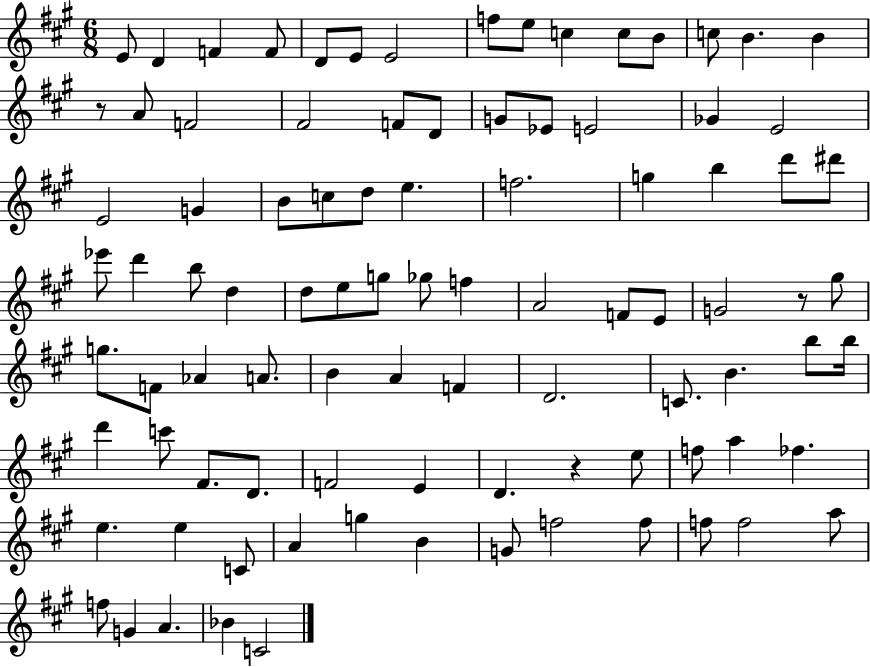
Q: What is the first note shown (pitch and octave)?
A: E4